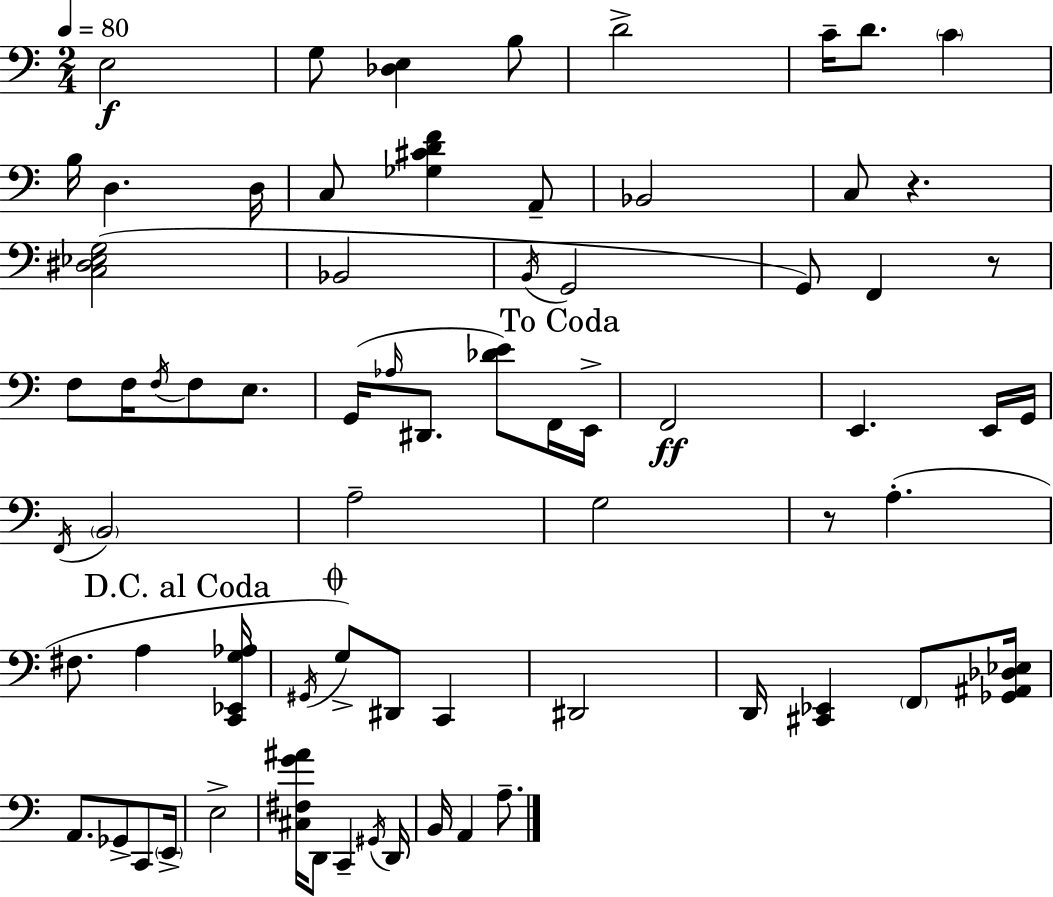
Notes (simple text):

E3/h G3/e [Db3,E3]/q B3/e D4/h C4/s D4/e. C4/q B3/s D3/q. D3/s C3/e [Gb3,C#4,D4,F4]/q A2/e Bb2/h C3/e R/q. [C3,D#3,Eb3,G3]/h Bb2/h {B2/s} G2/h G2/e F2/q R/e F3/e F3/s {F3/s} F3/e E3/e. G2/s {Ab3/s} D#2/e. [Db4,E4]/e F2/s E2/s F2/h E2/q. E2/s G2/s {F2/s} B2/h A3/h G3/h R/e A3/q. F#3/e. A3/q [C2,Eb2,G3,Ab3]/s {G#2/s} G3/e D#2/e C2/q D#2/h D2/s [C#2,Eb2]/q F2/e [Gb2,A#2,Db3,Eb3]/s A2/e. Gb2/e C2/e E2/s E3/h [C#3,F#3,G4,A#4]/s D2/e C2/q {G#2/s} D2/s B2/s A2/q A3/e.